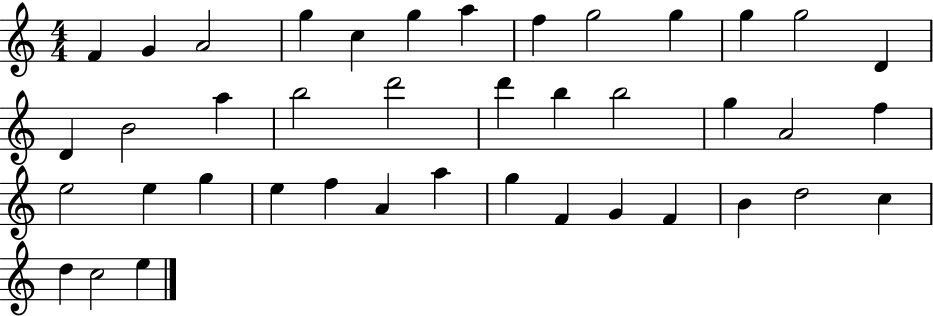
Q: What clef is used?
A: treble